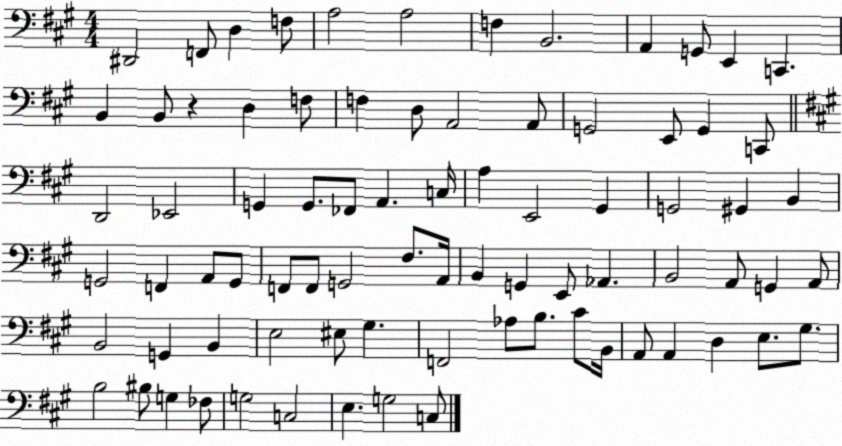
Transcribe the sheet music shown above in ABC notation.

X:1
T:
M:4/4
L:1/8
K:A clef=bass
^D,,4 =F,, =D,2 =F, | A,4 A,4 | =F,2 B,,6 | A,,2 =G,, E,,2 =C,,3 |
B,,2 B,, z2 D,2 =F, | =F,2 D, A,,4 A,, | =G,,4 E,, =G,,2 =C,, ||
K:A clef=bass
D,,4 _E,,4 | =G,,2 =G,,3/2 _F,, A,,3 =C,/2 | A,2 E,,4 G,,2 | =G,,4 ^G,,2 B,,2 |
=G,,4 =F,,2 A,, =G,, | =F,, =F,, =G,,4 ^F,3/2 A,,/2 | B,,2 =G,,2 E,, _A,,3 | B,,4 A,, =G,,2 A,, |
B,,4 =G,,2 B,,2 | E,4 ^E, G,3 | =F,,4 _A, B,3/2 C B,,/2 | A,, A,,2 D,2 E,3/2 G,3/2 |
B,4 ^B, =G,2 _F, | =G,4 =C,4 | E,3 =G,4 =C, |]